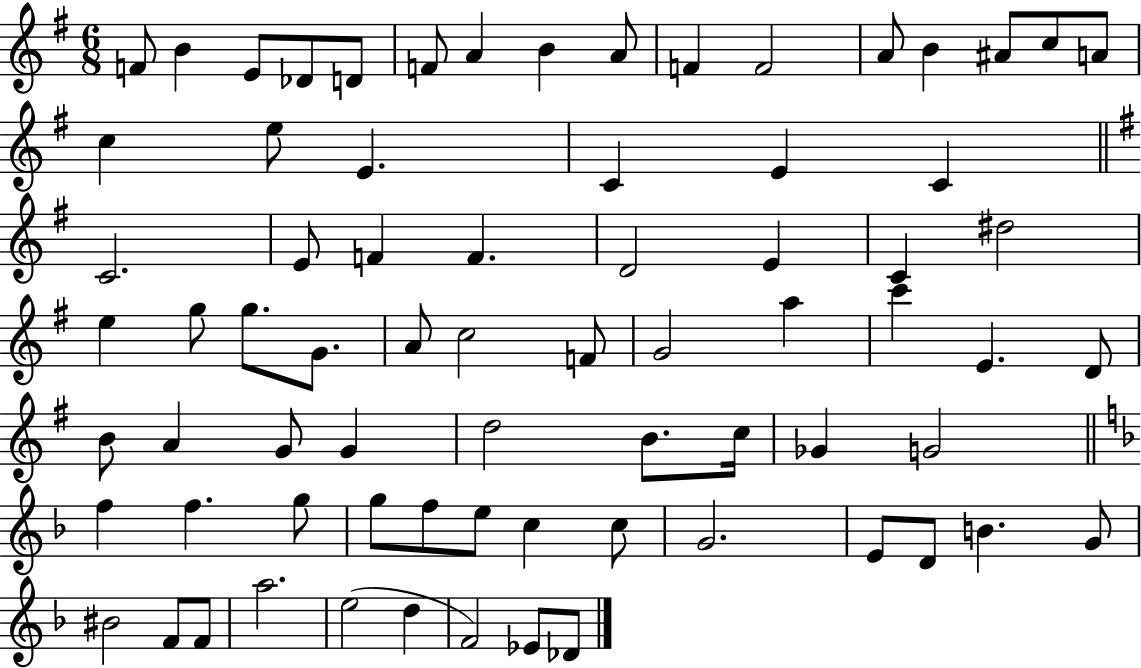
X:1
T:
M:6/8
L:1/8
K:G
=F B2 E _D =D | =F A2 B2 A | =F2 =F4 | A B2 ^A c =A |
c2 e E3 | C2 E2 C2 ||
K:G
C6 | E =F2 =F3 | D4 E2 | C2 ^d4 |
e2 g g3/2 G3/2 | A c4 =F | G4 a2 | c'2 E3 D |
B A2 G G2 | d4 B3/2 c/2 | _G2 =G4 ||
K:Dm
f2 f3 g | g f e c2 c | G6 | E D =B3 G |
^B4 F F | a6 | (e4 d2 | F4) _E _D |]